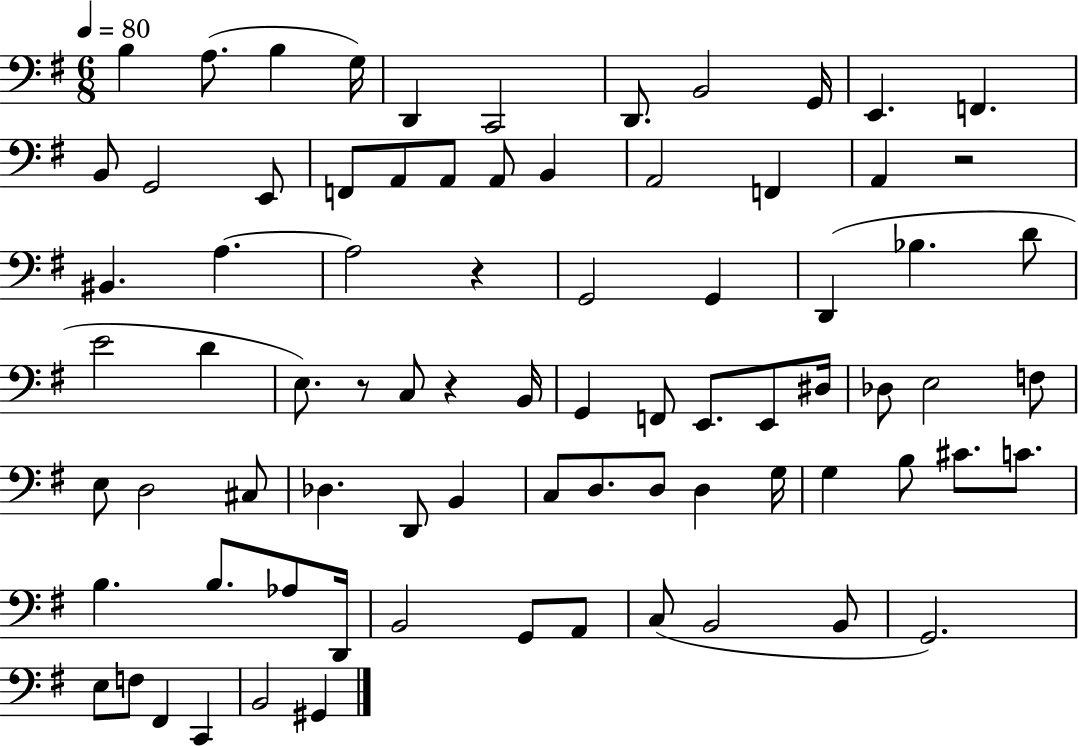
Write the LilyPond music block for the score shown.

{
  \clef bass
  \numericTimeSignature
  \time 6/8
  \key g \major
  \tempo 4 = 80
  b4 a8.( b4 g16) | d,4 c,2 | d,8. b,2 g,16 | e,4. f,4. | \break b,8 g,2 e,8 | f,8 a,8 a,8 a,8 b,4 | a,2 f,4 | a,4 r2 | \break bis,4. a4.~ | a2 r4 | g,2 g,4 | d,4( bes4. d'8 | \break e'2 d'4 | e8.) r8 c8 r4 b,16 | g,4 f,8 e,8. e,8 dis16 | des8 e2 f8 | \break e8 d2 cis8 | des4. d,8 b,4 | c8 d8. d8 d4 g16 | g4 b8 cis'8. c'8. | \break b4. b8. aes8 d,16 | b,2 g,8 a,8 | c8( b,2 b,8 | g,2.) | \break e8 f8 fis,4 c,4 | b,2 gis,4 | \bar "|."
}